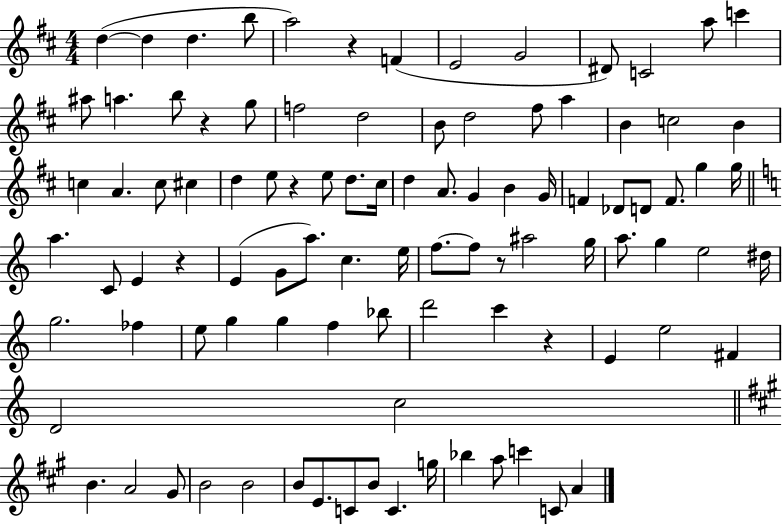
X:1
T:
M:4/4
L:1/8
K:D
(d2- d2 d3 b | a4) z2 (=F2 | E4 G4 | ^D) =C4 a =c'2 |
^a =a3 b z2 g | =f4 d4 | B d4 f a2 | B2 =c4 B2 |
=c2 A3 =c ^c2 | d2 e z2 e d3/2 c/2 | d2 A3/2 G2 B2 G/2 | =F2 _D =D =F3/2 g2 g/2 ||
K:C
a3 C E2 z2 | (E2 G a3/2) c3 e/2 | f3/2- f z ^a4 g/2 | a3/2 g2 e4 ^d/2 |
g6 _f2 | e g2 g2 f2 _b | d'4 c'2 z2 | E2 e4 ^F2 |
D4 c4 ||
K:A
B3 A4 G | B4 B4 | B E3/2 =C B =C3 =g/2 | _b2 a =c'2 =C A2 |]